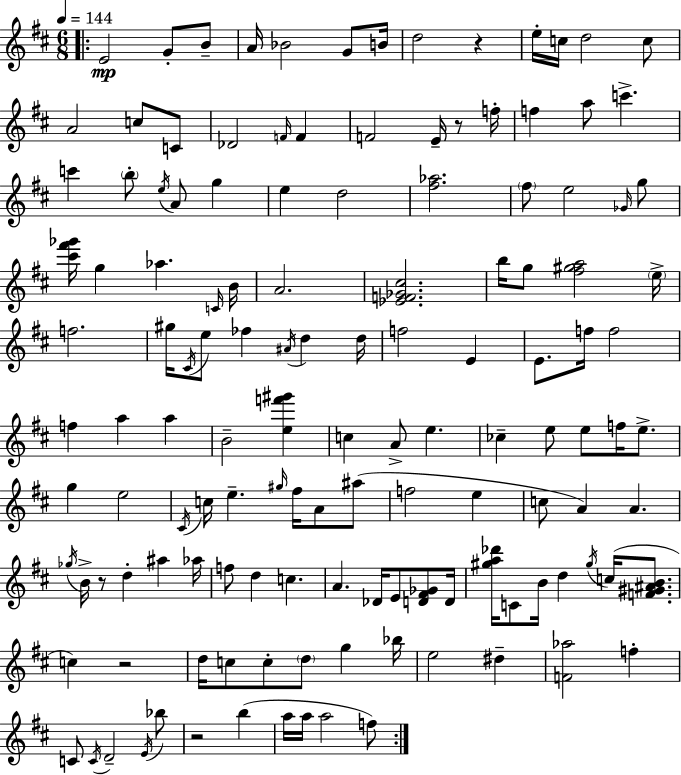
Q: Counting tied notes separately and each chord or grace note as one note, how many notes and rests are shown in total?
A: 133